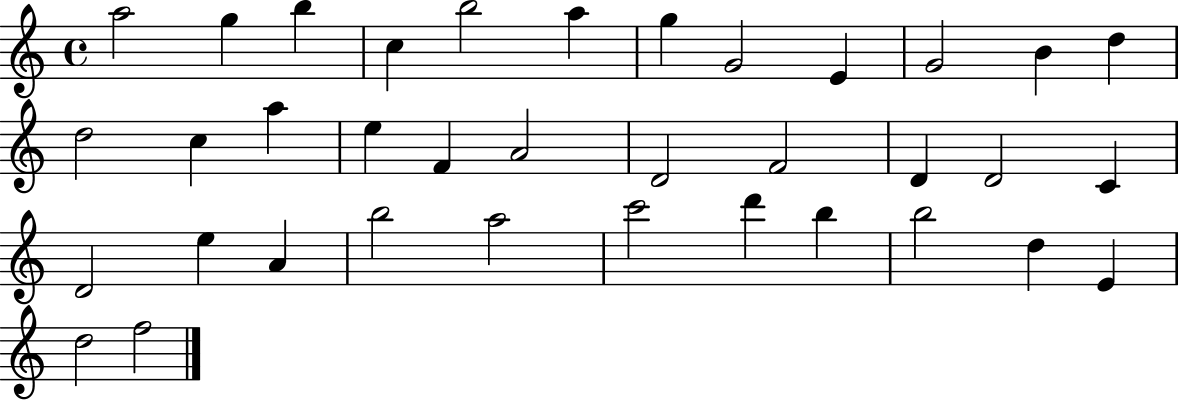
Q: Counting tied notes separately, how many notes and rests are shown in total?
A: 36